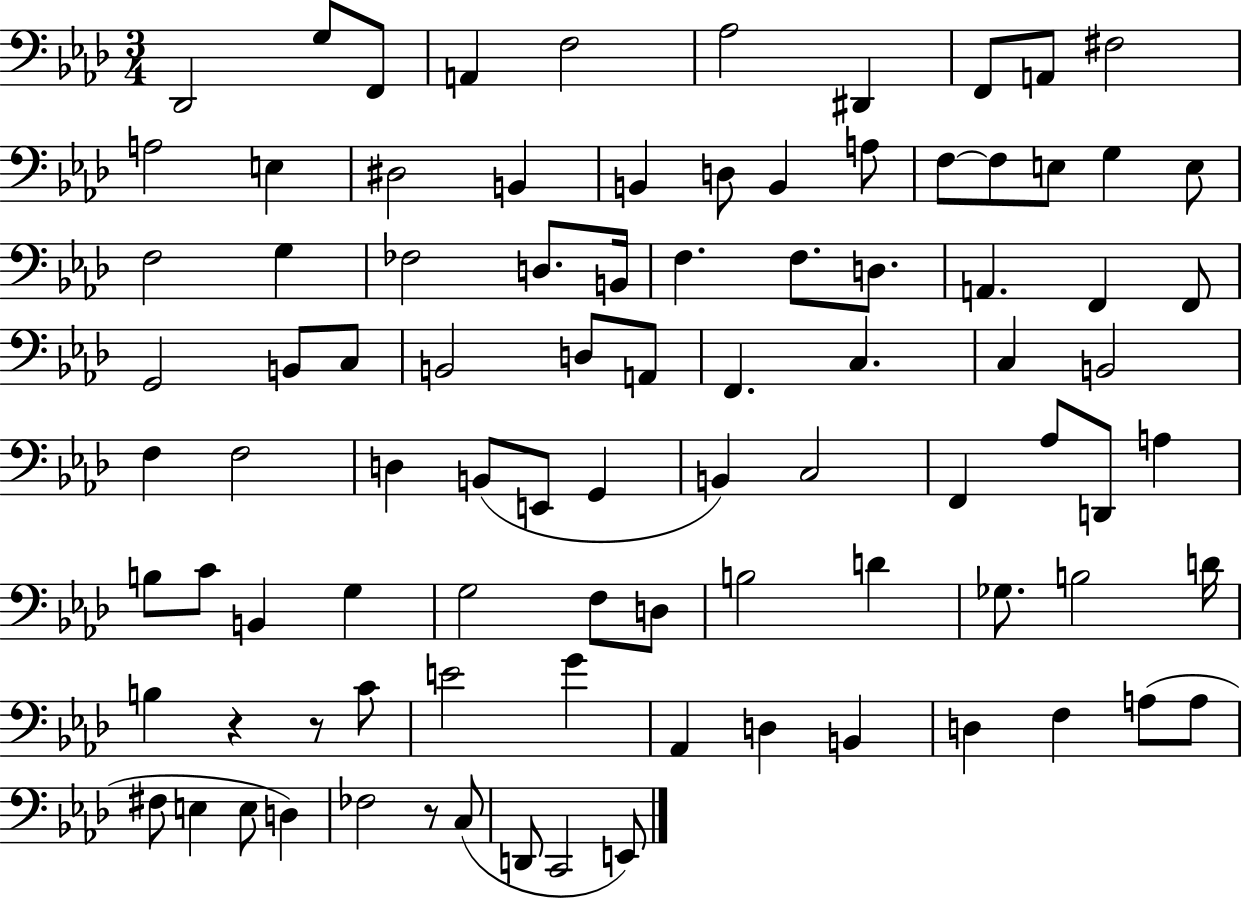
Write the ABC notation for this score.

X:1
T:
M:3/4
L:1/8
K:Ab clef=bass
D,,4 G, F,, | =A,,2 F,4 | A,4 ^D,,2 | F,, =A,, ^F,4 |
=A,4 =E,2 | ^D,4 =B,,2 | =B,,2 =D, =B,,2 =A, | F,- F, =E, G,2 =E, |
F,4 G,2 | _F,4 =D,3/2 =B,,/2 | F,3 F,3/2 =D,3/2 | =A,,3 F,,2 F,, |
G,,4 =B,, C, | =B,,4 =D, =A,, | F,,3 C,3 | C,2 =B,,4 |
F,2 F,4 | =D,2 (=B,, =E,, G,,2 | =B,,2) C,4 | F,,2 A, =D,, =A,2 |
=B, C =B,,2 G,2 | G,4 F, =D, | =B,4 =D2 | _G,3/2 =B,4 =D/2 |
=B,2 z2 z C | =E4 G2 | A,,2 =D,2 =B,,2 | =D,2 F,2 (=A, =A, |
^F, =E,2 =E, =D,2) | _F,4 z (C, | =D,, C,,4 =E,,) |]